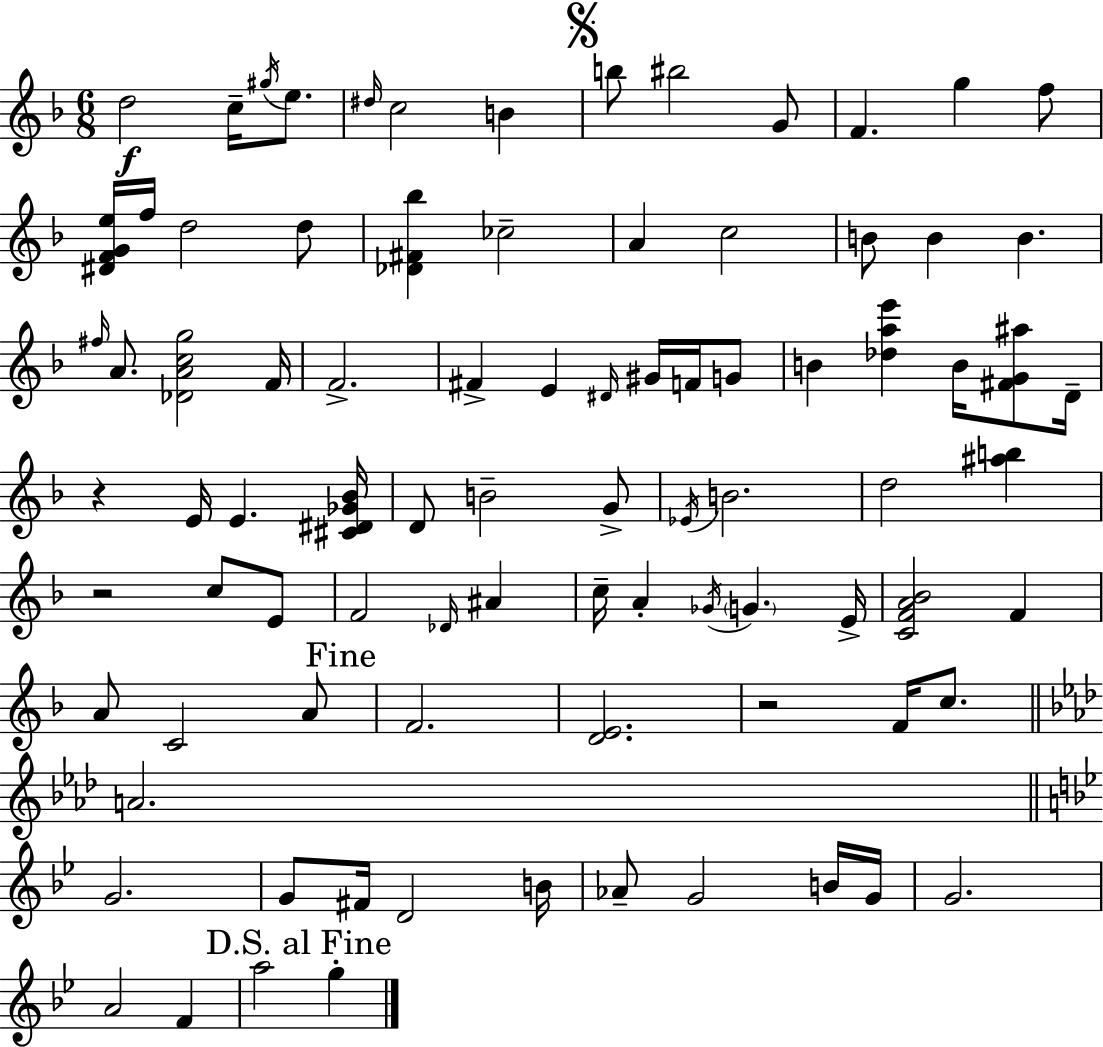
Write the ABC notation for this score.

X:1
T:
M:6/8
L:1/8
K:F
!f!d4 !tenuto!c/2 {/^g/2} e3/2 | {^d/2} c4 =B2 !segno!| =b ^b4 G | F3 g2 f |
[^DFGe]/2 f/2 =d4 =d | [_D^Fb]2 !tenuto!_c4 | A2 c4 | =B =B2 =B3 |
{^f/2} A3/2 [_DAcg]4 =F/2 | !accent!F6 | !accent!^F2 E2 {^D/2} ^G/2 =F/2 =G | =B2 [_dae']2 =B/2 [^FG^a] !tenuto!=D/2 |
z2 E/2 E3 [^C^D_GB]/2 | D !tenuto!=B4 !accent!G | {/_E/2} =B6 | d4 [^a=b]2 |
z4 c E | F4 {_D/2} ^A2 | !tenuto!c/2 .A2 {/_G/2} =G3 !accent!E/2 | [CFAB]4 F2 |
A C4 A "^Fine"| F6 | [DE]6 | z4 F/2 c3/2 ||
K:Ab
=A6 ||
K:Bb
G6 | G ^F/2 D4 =B/2 | !tenuto!_A G4 =B/2 G/2 | G6 |
A4 F2 | a4 .g2 "^D.S. al Fine"|]